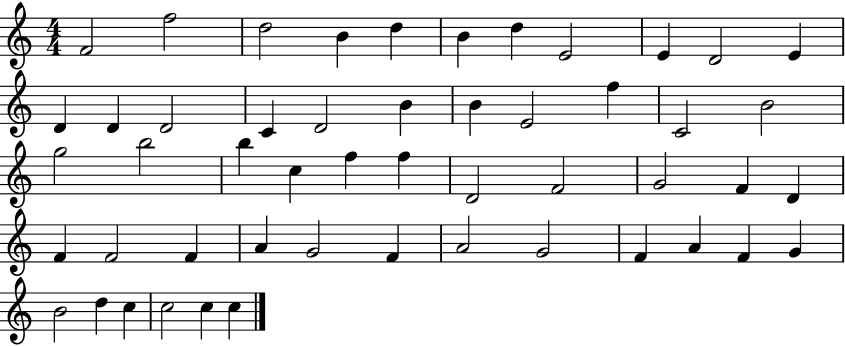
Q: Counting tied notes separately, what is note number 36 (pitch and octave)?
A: F4